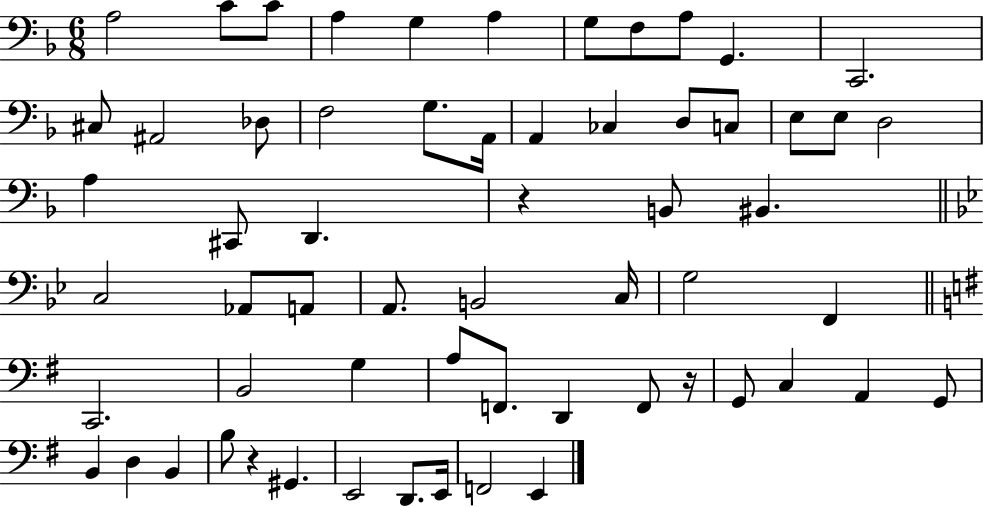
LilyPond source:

{
  \clef bass
  \numericTimeSignature
  \time 6/8
  \key f \major
  a2 c'8 c'8 | a4 g4 a4 | g8 f8 a8 g,4. | c,2. | \break cis8 ais,2 des8 | f2 g8. a,16 | a,4 ces4 d8 c8 | e8 e8 d2 | \break a4 cis,8 d,4. | r4 b,8 bis,4. | \bar "||" \break \key bes \major c2 aes,8 a,8 | a,8. b,2 c16 | g2 f,4 | \bar "||" \break \key g \major c,2. | b,2 g4 | a8 f,8. d,4 f,8 r16 | g,8 c4 a,4 g,8 | \break b,4 d4 b,4 | b8 r4 gis,4. | e,2 d,8. e,16 | f,2 e,4 | \break \bar "|."
}